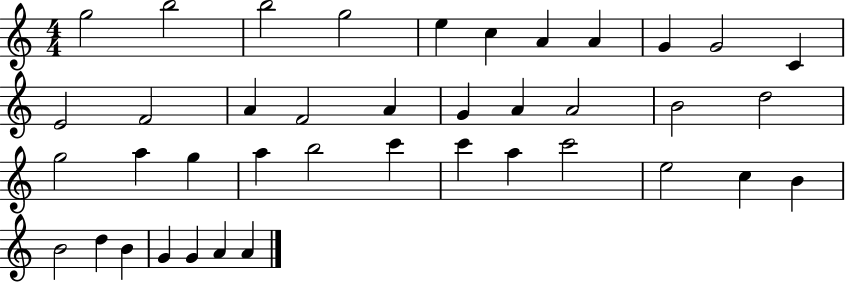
{
  \clef treble
  \numericTimeSignature
  \time 4/4
  \key c \major
  g''2 b''2 | b''2 g''2 | e''4 c''4 a'4 a'4 | g'4 g'2 c'4 | \break e'2 f'2 | a'4 f'2 a'4 | g'4 a'4 a'2 | b'2 d''2 | \break g''2 a''4 g''4 | a''4 b''2 c'''4 | c'''4 a''4 c'''2 | e''2 c''4 b'4 | \break b'2 d''4 b'4 | g'4 g'4 a'4 a'4 | \bar "|."
}